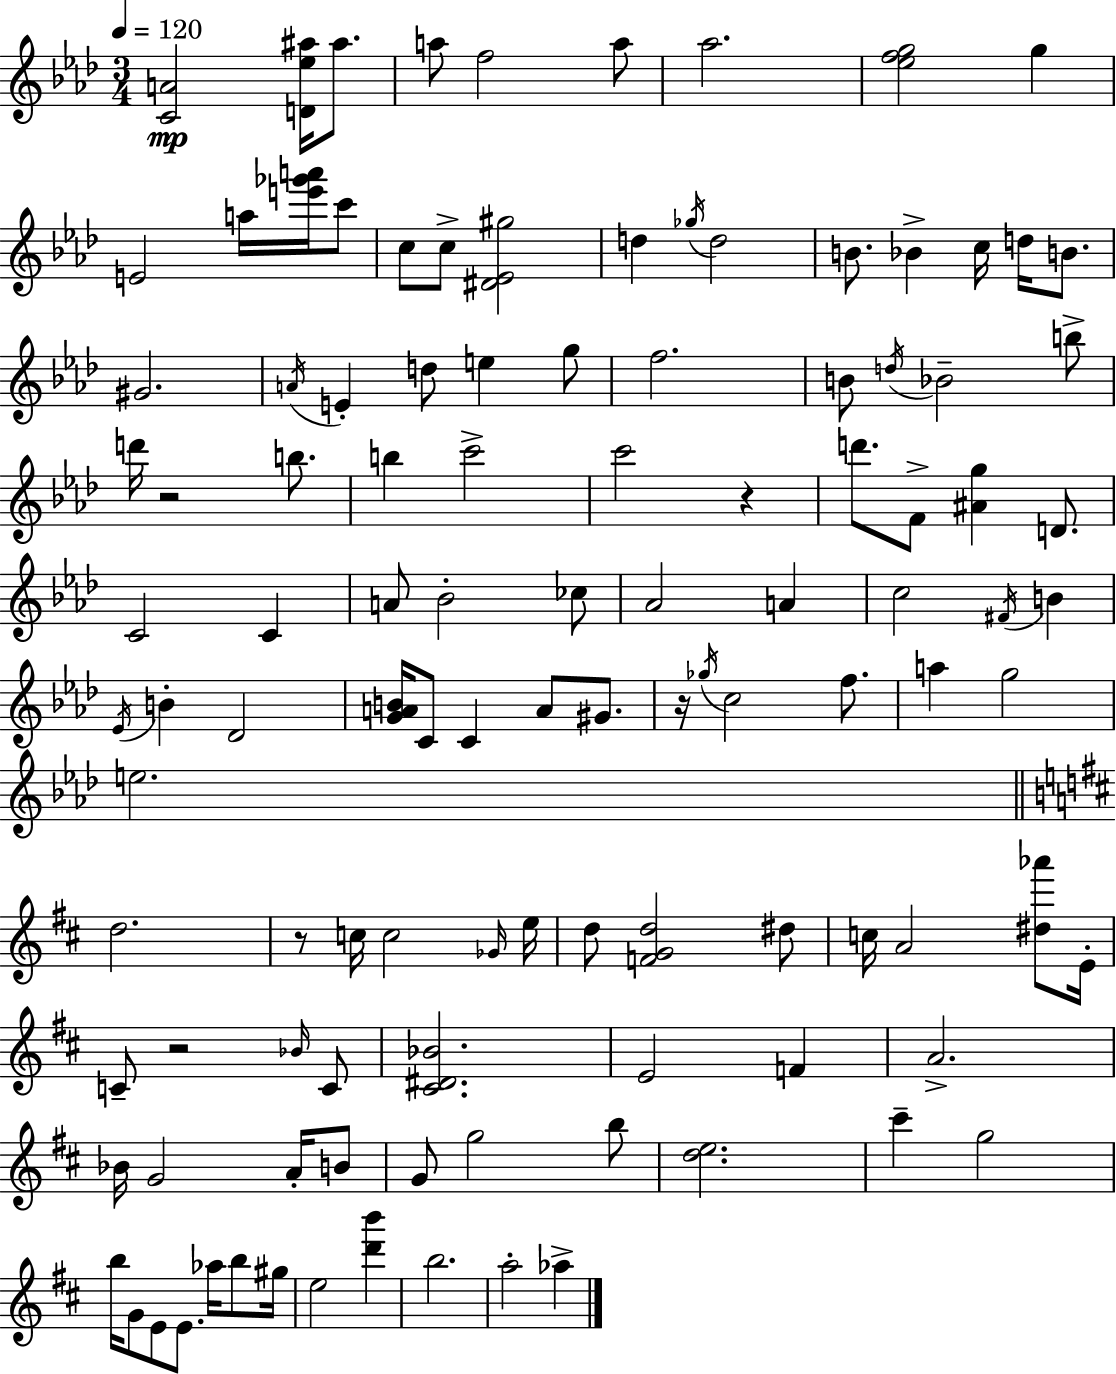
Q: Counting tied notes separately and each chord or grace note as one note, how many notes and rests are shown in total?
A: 114